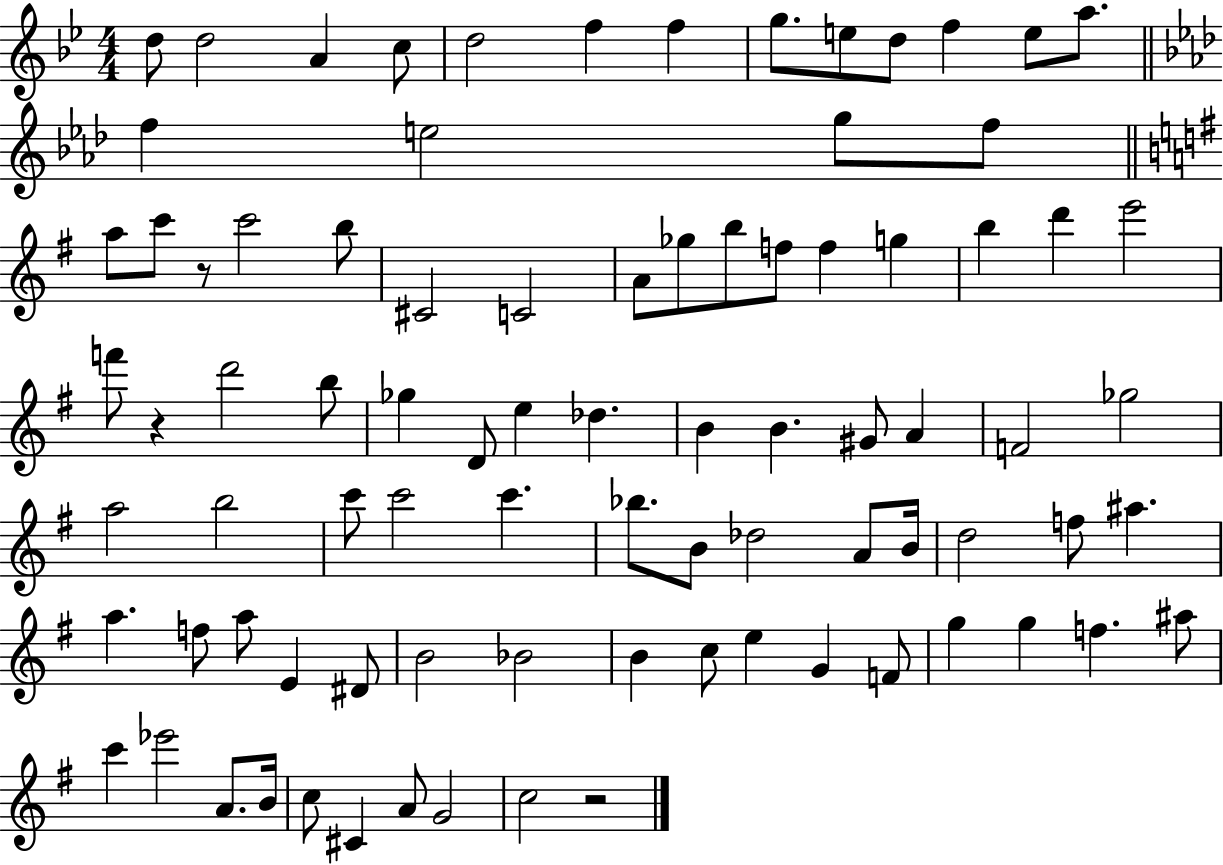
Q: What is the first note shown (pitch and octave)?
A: D5